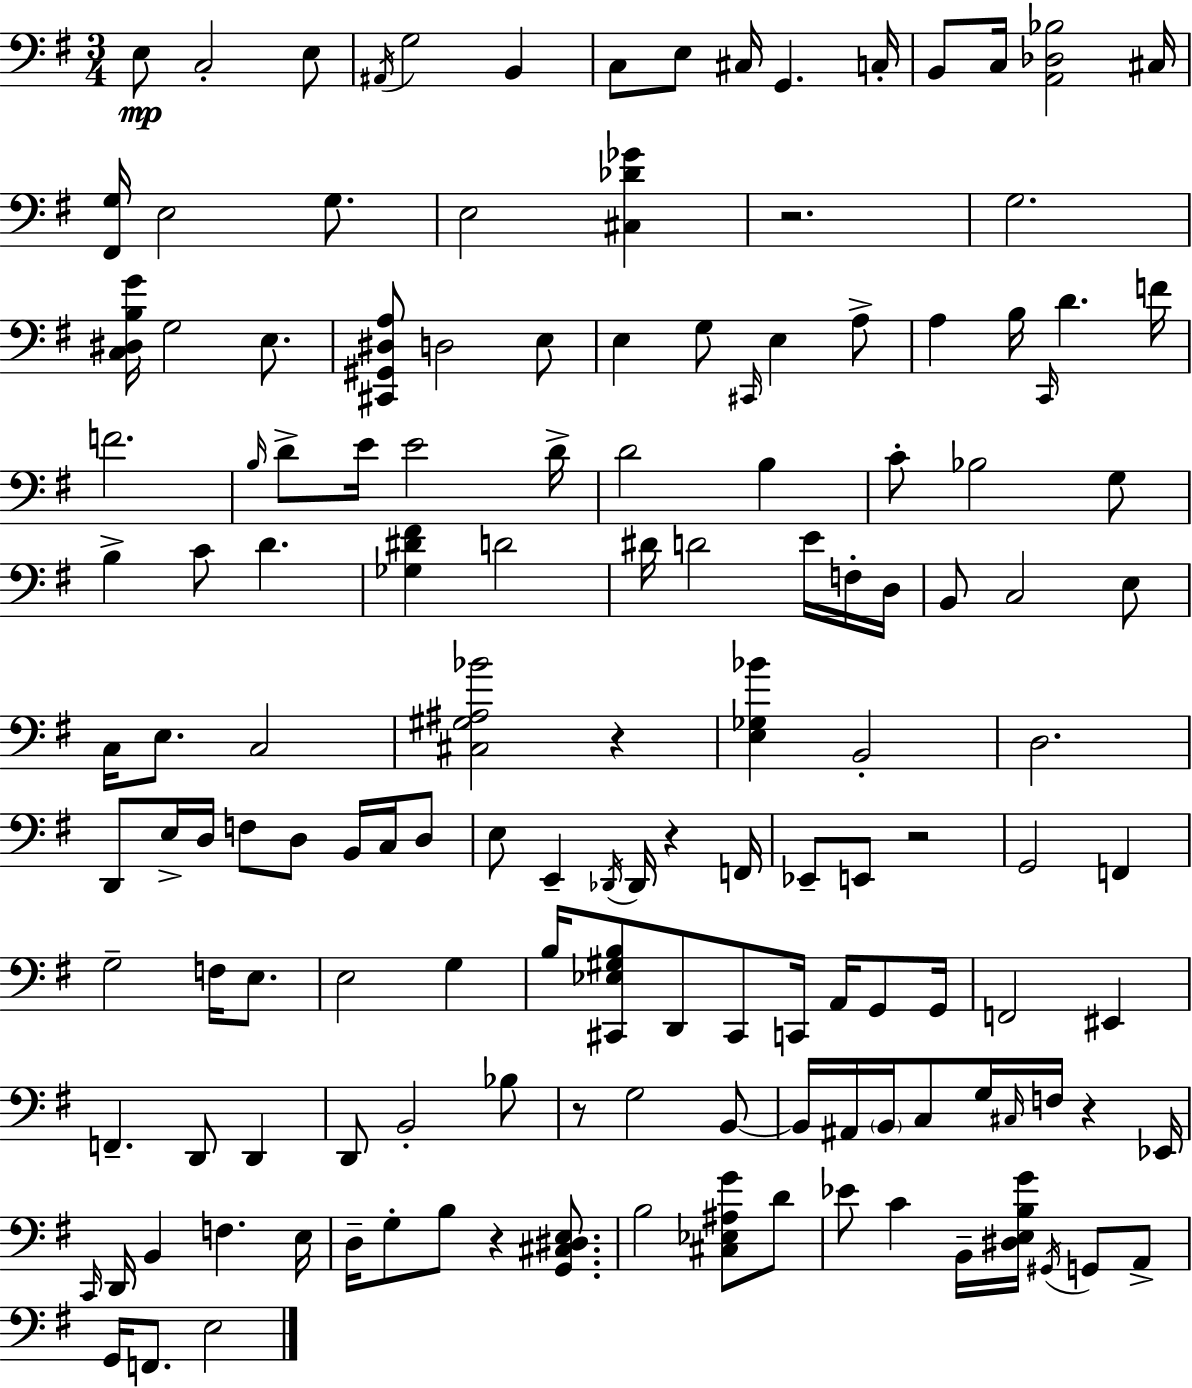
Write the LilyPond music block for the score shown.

{
  \clef bass
  \numericTimeSignature
  \time 3/4
  \key g \major
  e8\mp c2-. e8 | \acciaccatura { ais,16 } g2 b,4 | c8 e8 cis16 g,4. c16-. | b,8 c16 <a, des bes>2 cis16 | \break <fis, g>16 e2 g8. | e2 <cis des' ges'>4 | r2. | g2. | \break <c dis b g'>16 g2 e8. | <cis, gis, dis a>8 d2 e8 | e4 g8 \grace { cis,16 } e4 a8-> | a4 b16 \grace { c,16 } d'4. f'16 | \break f'2. | \grace { b16 } d'8-> e'16 e'2 d'16-> | d'2 b4 | c'8-. bes2 g8 | \break b4-> c'8 d'4. | <ges dis' fis'>4 d'2 | dis'16 d'2 e'16 f16-. d16 | b,8 c2 e8 | \break c16 e8. c2 | <cis gis ais bes'>2 r4 | <e ges bes'>4 b,2-. | d2. | \break d,8 e16-> d16 f8 d8 b,16 c16 d8 | e8 e,4-- \acciaccatura { des,16 } des,16 r4 f,16 | ees,8-- e,8 r2 | g,2 f,4 | \break g2-- f16 e8. | e2 g4 | b16 <cis, ees gis b>8 d,8 cis,8 c,16 a,16 g,8 g,16 | f,2 eis,4 | \break f,4.-- d,8 d,4 | d,8 b,2-. bes8 | r8 g2 b,8~ | b,16 ais,16 \parenthesize b,16 c8 g16 \grace { cis16 } f16 r4 ees,16 | \break \grace { c,16 } d,16 b,4 f4. e16 | d16-- g8-. b8 r4 <g, cis dis e>8. | b2 <cis ees ais g'>8 d'8 | ees'8 c'4 b,16-- <dis e b g'>16 \acciaccatura { gis,16 } g,8 a,8-> | \break g,16 f,8. e2 | \bar "|."
}